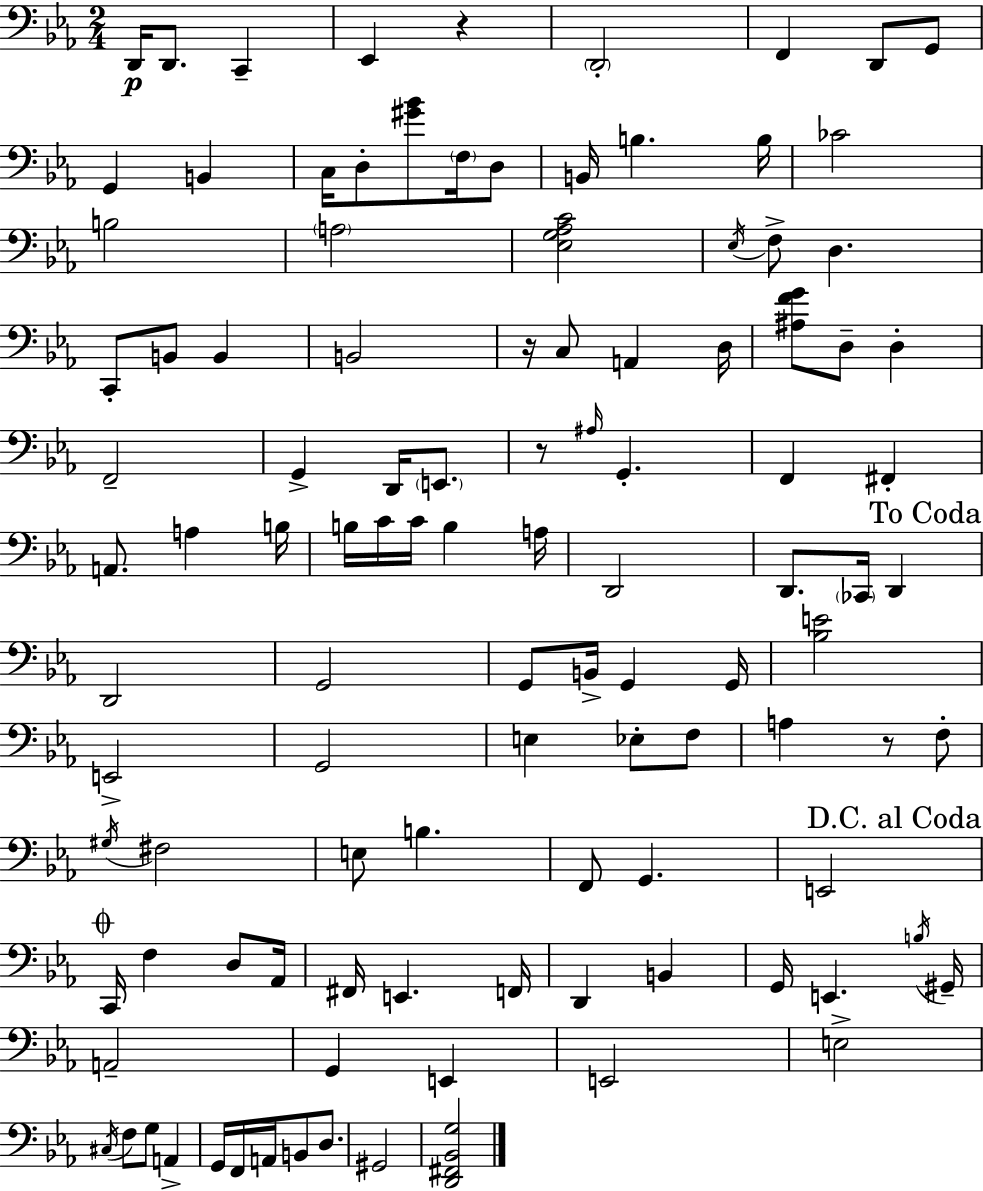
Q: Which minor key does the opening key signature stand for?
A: C minor